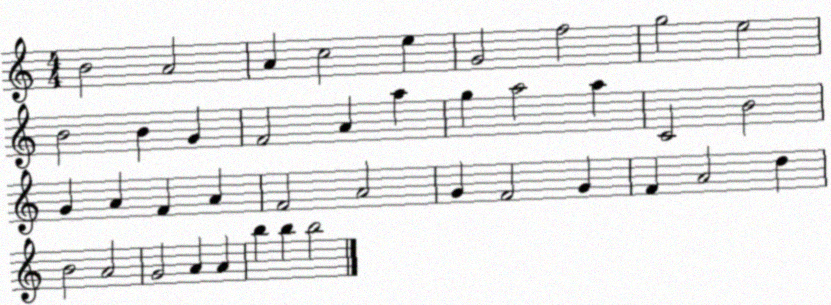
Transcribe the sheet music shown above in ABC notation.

X:1
T:
M:4/4
L:1/8
K:C
B4 A4 | A2 c4 e2 | G4 f4 | g4 e4 |
B4 B2 G2 | F4 A2 a2 | g2 a4 a2 | C4 B4 |
G2 A2 F2 A2 | F4 A4 | G2 F4 G2 | F2 A4 d2 |
B4 A4 | G4 A2 A2 | b2 b2 b4 |]